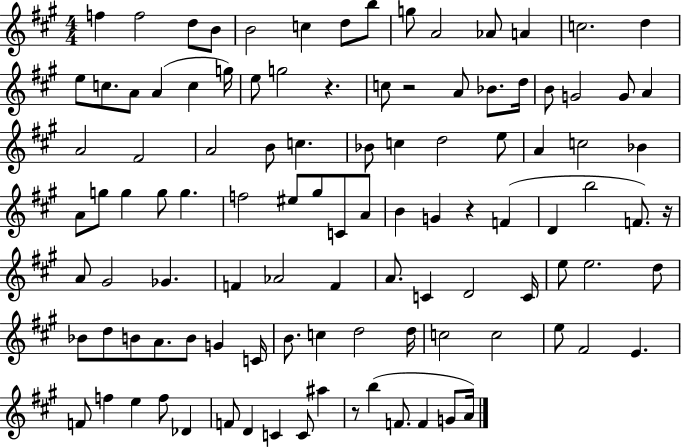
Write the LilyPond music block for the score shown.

{
  \clef treble
  \numericTimeSignature
  \time 4/4
  \key a \major
  f''4 f''2 d''8 b'8 | b'2 c''4 d''8 b''8 | g''8 a'2 aes'8 a'4 | c''2. d''4 | \break e''8 c''8. a'8 a'4( c''4 g''16) | e''8 g''2 r4. | c''8 r2 a'8 bes'8. d''16 | b'8 g'2 g'8 a'4 | \break a'2 fis'2 | a'2 b'8 c''4. | bes'8 c''4 d''2 e''8 | a'4 c''2 bes'4 | \break a'8 g''8 g''4 g''8 g''4. | f''2 eis''8 gis''8 c'8 a'8 | b'4 g'4 r4 f'4( | d'4 b''2 f'8.) r16 | \break a'8 gis'2 ges'4. | f'4 aes'2 f'4 | a'8. c'4 d'2 c'16 | e''8 e''2. d''8 | \break bes'8 d''8 b'8 a'8. b'8 g'4 c'16 | b'8. c''4 d''2 d''16 | c''2 c''2 | e''8 fis'2 e'4. | \break f'8 f''4 e''4 f''8 des'4 | f'8 d'4 c'4 c'8 ais''4 | r8 b''4( f'8. f'4 g'8 a'16) | \bar "|."
}